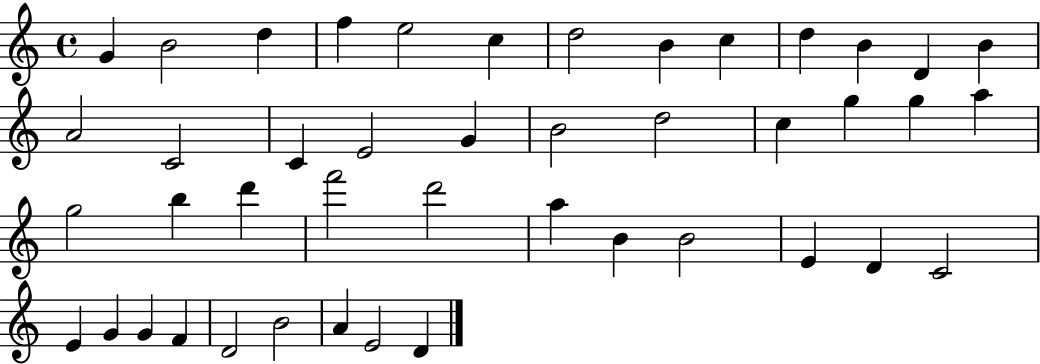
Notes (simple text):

G4/q B4/h D5/q F5/q E5/h C5/q D5/h B4/q C5/q D5/q B4/q D4/q B4/q A4/h C4/h C4/q E4/h G4/q B4/h D5/h C5/q G5/q G5/q A5/q G5/h B5/q D6/q F6/h D6/h A5/q B4/q B4/h E4/q D4/q C4/h E4/q G4/q G4/q F4/q D4/h B4/h A4/q E4/h D4/q